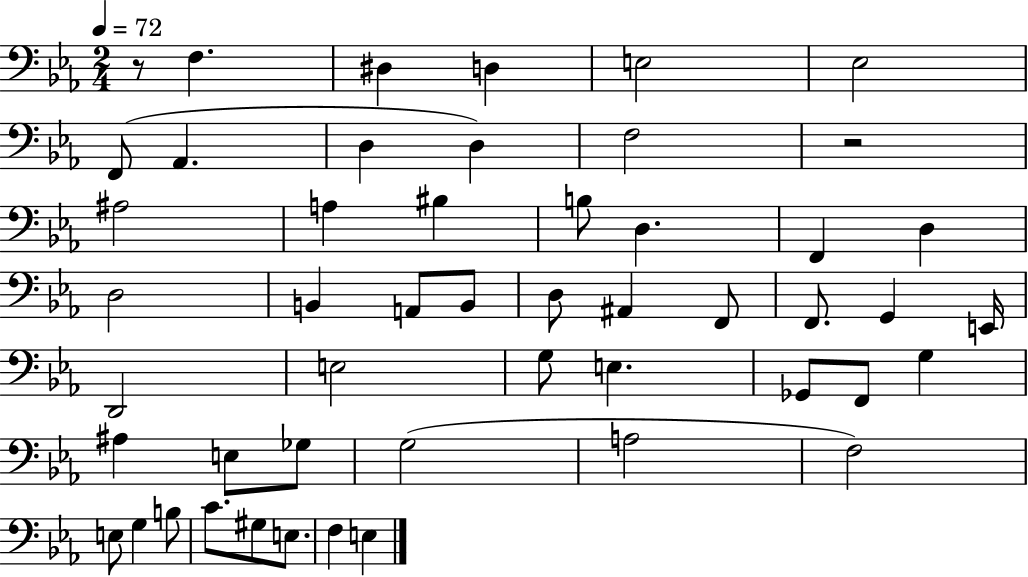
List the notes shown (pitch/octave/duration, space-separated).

R/e F3/q. D#3/q D3/q E3/h Eb3/h F2/e Ab2/q. D3/q D3/q F3/h R/h A#3/h A3/q B#3/q B3/e D3/q. F2/q D3/q D3/h B2/q A2/e B2/e D3/e A#2/q F2/e F2/e. G2/q E2/s D2/h E3/h G3/e E3/q. Gb2/e F2/e G3/q A#3/q E3/e Gb3/e G3/h A3/h F3/h E3/e G3/q B3/e C4/e. G#3/e E3/e. F3/q E3/q